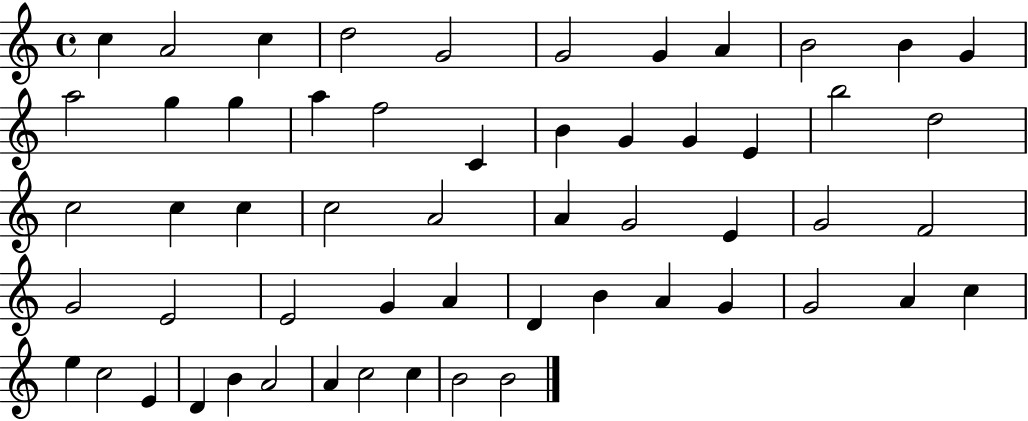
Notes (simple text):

C5/q A4/h C5/q D5/h G4/h G4/h G4/q A4/q B4/h B4/q G4/q A5/h G5/q G5/q A5/q F5/h C4/q B4/q G4/q G4/q E4/q B5/h D5/h C5/h C5/q C5/q C5/h A4/h A4/q G4/h E4/q G4/h F4/h G4/h E4/h E4/h G4/q A4/q D4/q B4/q A4/q G4/q G4/h A4/q C5/q E5/q C5/h E4/q D4/q B4/q A4/h A4/q C5/h C5/q B4/h B4/h